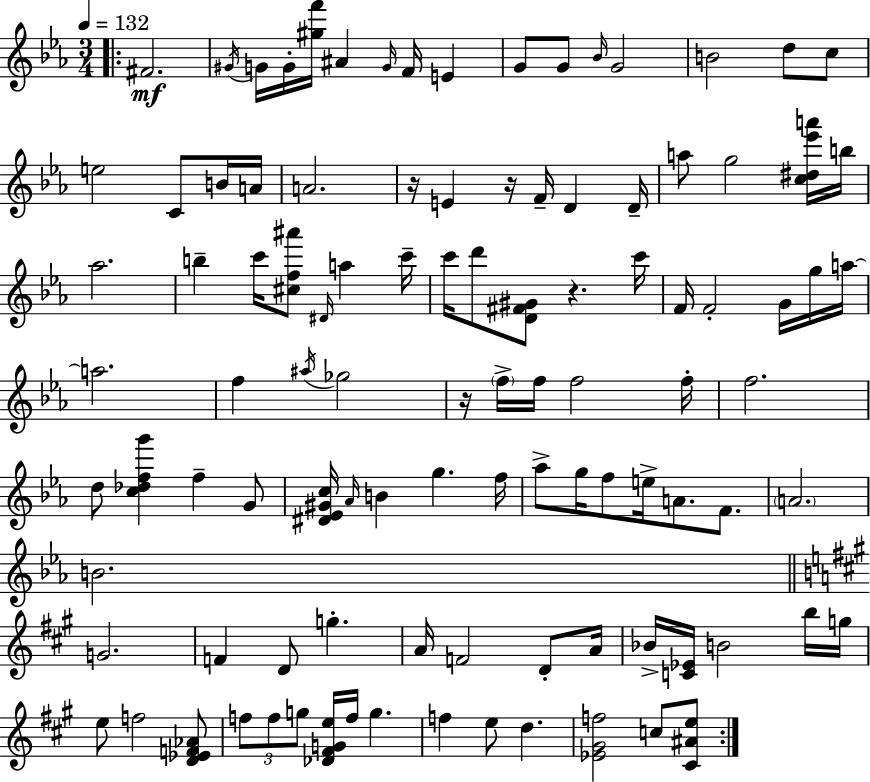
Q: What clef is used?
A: treble